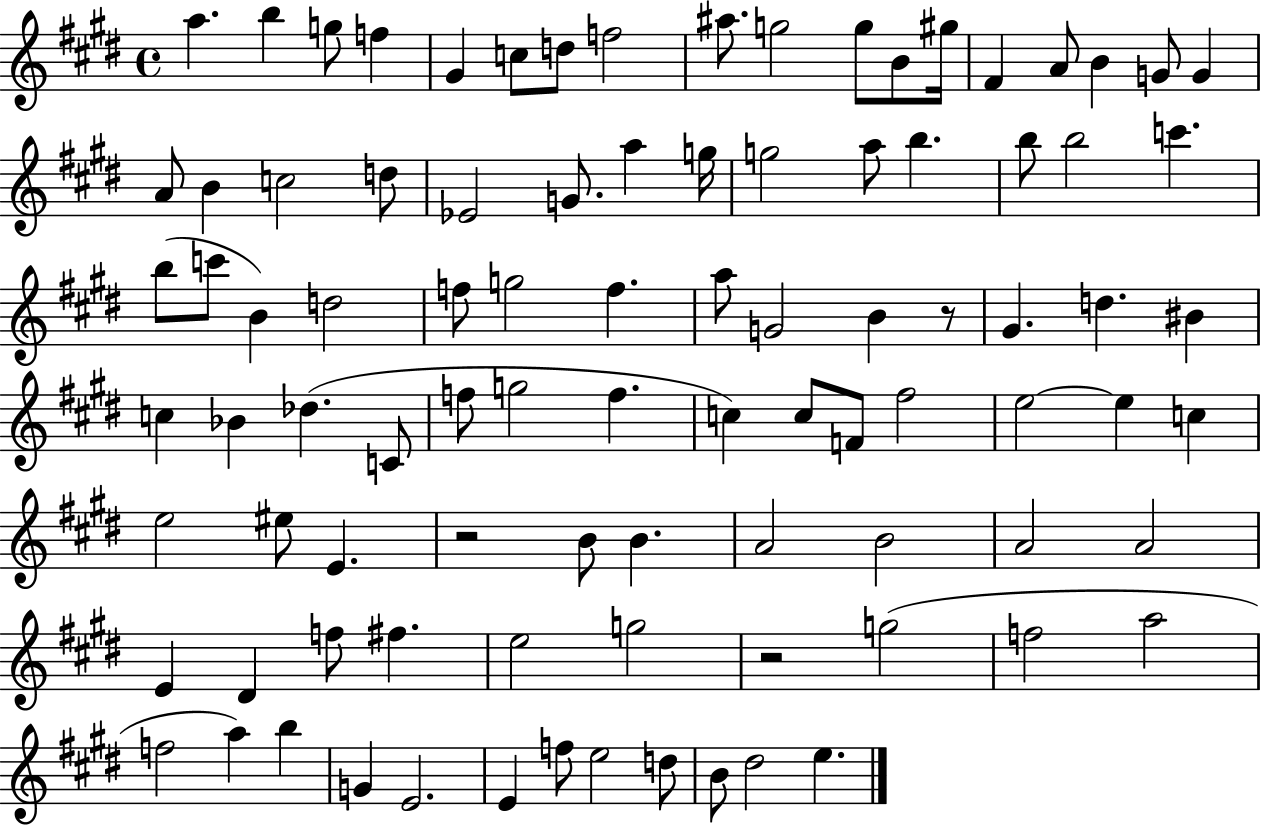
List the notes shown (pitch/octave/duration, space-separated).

A5/q. B5/q G5/e F5/q G#4/q C5/e D5/e F5/h A#5/e. G5/h G5/e B4/e G#5/s F#4/q A4/e B4/q G4/e G4/q A4/e B4/q C5/h D5/e Eb4/h G4/e. A5/q G5/s G5/h A5/e B5/q. B5/e B5/h C6/q. B5/e C6/e B4/q D5/h F5/e G5/h F5/q. A5/e G4/h B4/q R/e G#4/q. D5/q. B#4/q C5/q Bb4/q Db5/q. C4/e F5/e G5/h F5/q. C5/q C5/e F4/e F#5/h E5/h E5/q C5/q E5/h E#5/e E4/q. R/h B4/e B4/q. A4/h B4/h A4/h A4/h E4/q D#4/q F5/e F#5/q. E5/h G5/h R/h G5/h F5/h A5/h F5/h A5/q B5/q G4/q E4/h. E4/q F5/e E5/h D5/e B4/e D#5/h E5/q.